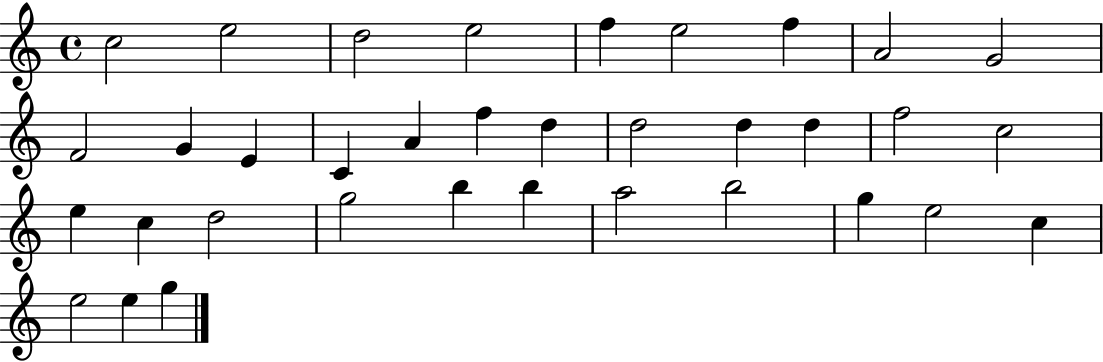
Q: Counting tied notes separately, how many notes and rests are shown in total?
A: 35